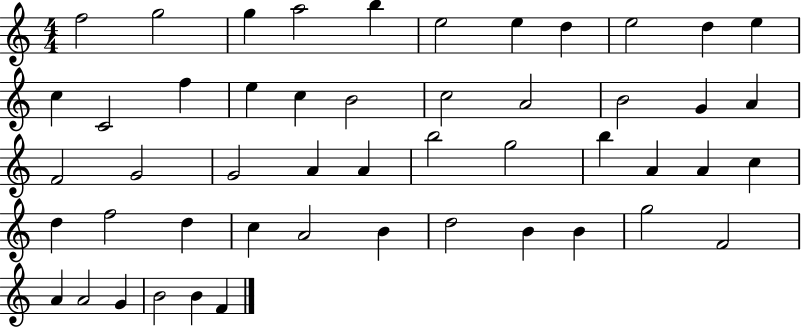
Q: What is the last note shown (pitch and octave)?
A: F4